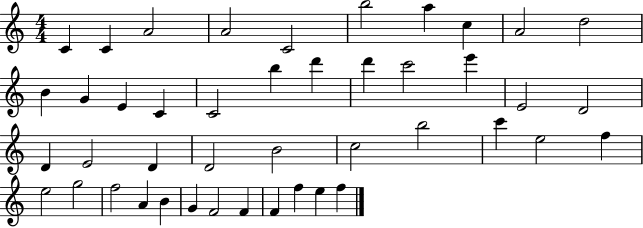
C4/q C4/q A4/h A4/h C4/h B5/h A5/q C5/q A4/h D5/h B4/q G4/q E4/q C4/q C4/h B5/q D6/q D6/q C6/h E6/q E4/h D4/h D4/q E4/h D4/q D4/h B4/h C5/h B5/h C6/q E5/h F5/q E5/h G5/h F5/h A4/q B4/q G4/q F4/h F4/q F4/q F5/q E5/q F5/q